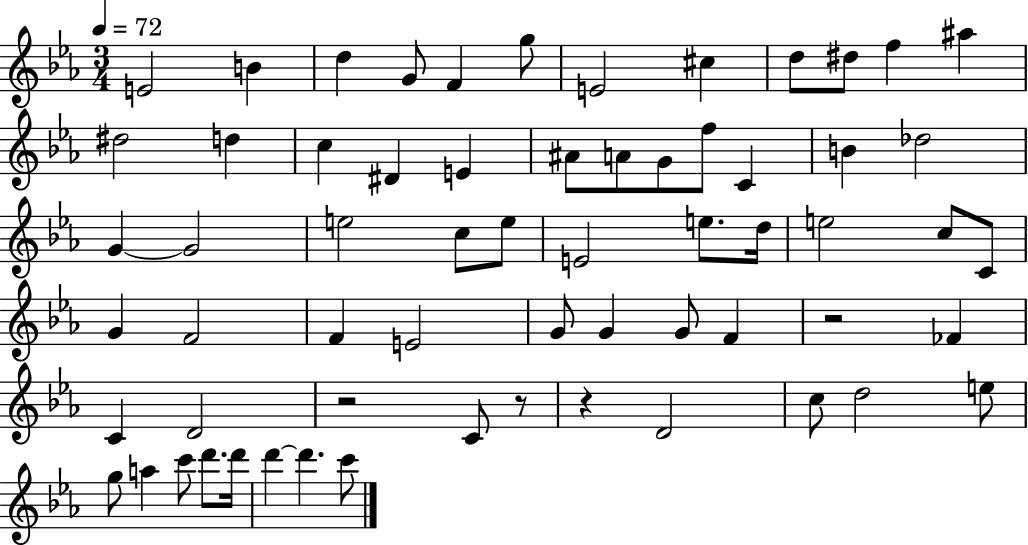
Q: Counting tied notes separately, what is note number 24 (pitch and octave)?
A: Db5